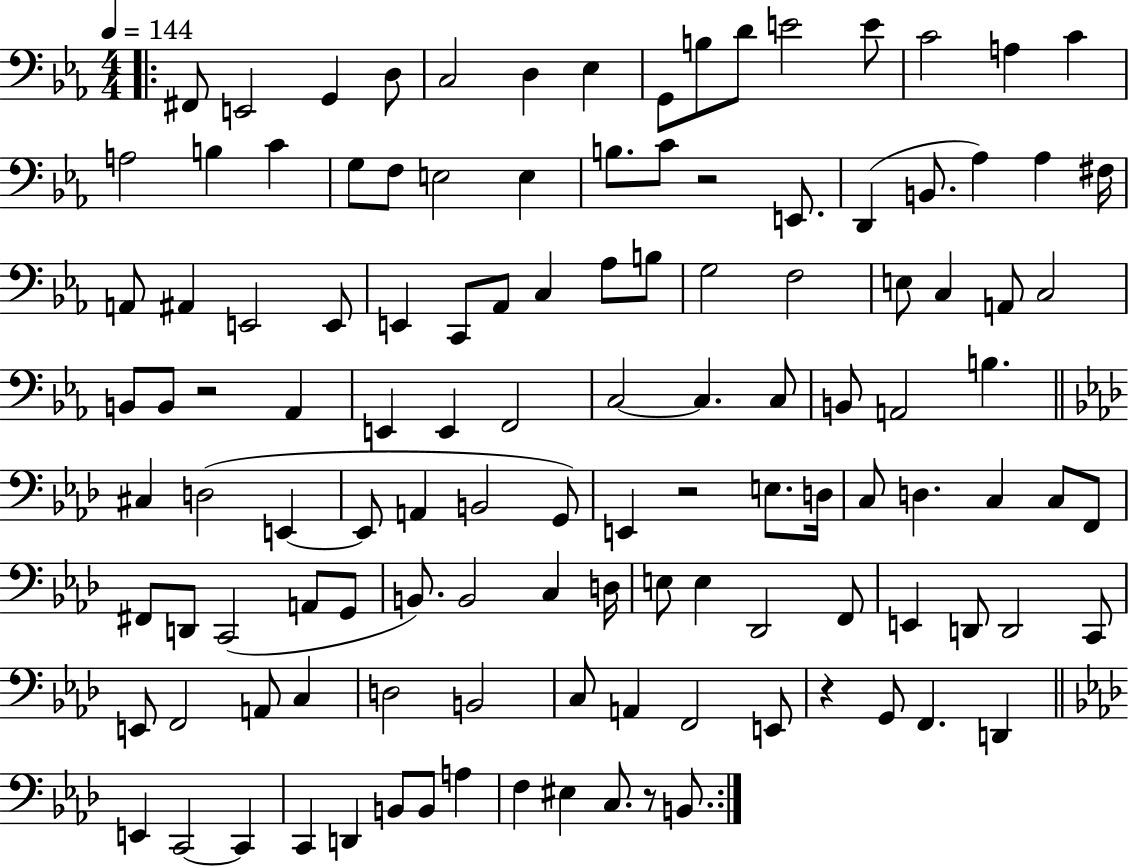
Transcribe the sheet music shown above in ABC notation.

X:1
T:
M:4/4
L:1/8
Q:1/4=144
K:Eb clef=bass
|: ^F,, =E,,4 G,,2 D, | C,4 D,2 E,2 | G,, =B, D =E4 =E | C4 =A,2 C2 |
=A,4 =B,2 C2 | G, F, =E,4 =E,2 | =B,3/2 C z4 =E,,3/2 | (D,,2 =B,,3/2 A,2) A,2 ^F,/2 |
=A,, ^A,,2 =E,,4 =E,, | =E,,2 C,, A,, C,2 A, =B, | G,4 F,4 | =E, C,2 =A,, C,4 |
=B,, =B,, z4 A,,2 | =E,,2 =E,,2 F,,4 | C,4- C,3 C, | =B,, =A,,4 =B,3 ||
K:Ab clef=bass
^C,2 (=D,4 =E,,2- | =E,, =A,,2 =B,,4 G,,) | =E,,2 z4 =E,3/2 =D,/2 | C, =D,3 C,2 C, F,, |
^F,, =D,, (C,,4 =A,, G,, | =B,,3/2) =B,,4 C,2 =D,/2 | =E, =E,2 D,,4 F,, | =E,,2 =D,, =D,,4 C,, |
=E,, F,,4 =A,, C,2 | =D,4 =B,,4 | C, =A,,2 F,,4 =E,, | z2 G,, F,,3 =D,,2 ||
K:Ab clef=bass
=E,,2 C,,4- C,,2 | C,,2 =D,,2 =B,, =B,, =A,2 | F,2 ^E,2 C,3/2 z =B,,3/2 :|